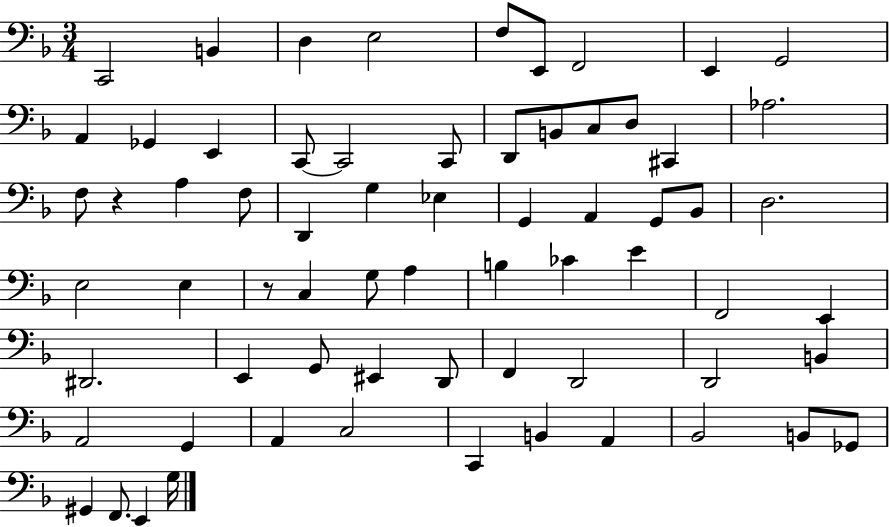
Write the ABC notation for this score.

X:1
T:
M:3/4
L:1/8
K:F clef=bass
C,,4 =B,,2 | D,2 E,4 | F, E,, F,,4 | E,,2 G,,4 |
A,,2 _G,,2 E,,2 | C,,- C,,4 C,, | D,, =B,, C, D, ^C,,2 | _A,6 |
F, z2 A,2 F, | D,,2 G,2 _E,2 | G,,2 A,,2 G,, B,, | D,6 |
E,4 E,2 | z C,2 G, A,2 | =B,2 _C2 E2 | F,,4 E,,2 |
^D,,6 | E,,2 G,, ^E,,2 D,, | F,,2 D,,4 | D,,4 =B,,2 |
A,,4 G,,2 | A,,2 C,4 | C,,2 =B,,2 A,,2 | B,,4 =B,, _G,, |
^G,,2 F,,3/2 E,,2 =G,/2 |]